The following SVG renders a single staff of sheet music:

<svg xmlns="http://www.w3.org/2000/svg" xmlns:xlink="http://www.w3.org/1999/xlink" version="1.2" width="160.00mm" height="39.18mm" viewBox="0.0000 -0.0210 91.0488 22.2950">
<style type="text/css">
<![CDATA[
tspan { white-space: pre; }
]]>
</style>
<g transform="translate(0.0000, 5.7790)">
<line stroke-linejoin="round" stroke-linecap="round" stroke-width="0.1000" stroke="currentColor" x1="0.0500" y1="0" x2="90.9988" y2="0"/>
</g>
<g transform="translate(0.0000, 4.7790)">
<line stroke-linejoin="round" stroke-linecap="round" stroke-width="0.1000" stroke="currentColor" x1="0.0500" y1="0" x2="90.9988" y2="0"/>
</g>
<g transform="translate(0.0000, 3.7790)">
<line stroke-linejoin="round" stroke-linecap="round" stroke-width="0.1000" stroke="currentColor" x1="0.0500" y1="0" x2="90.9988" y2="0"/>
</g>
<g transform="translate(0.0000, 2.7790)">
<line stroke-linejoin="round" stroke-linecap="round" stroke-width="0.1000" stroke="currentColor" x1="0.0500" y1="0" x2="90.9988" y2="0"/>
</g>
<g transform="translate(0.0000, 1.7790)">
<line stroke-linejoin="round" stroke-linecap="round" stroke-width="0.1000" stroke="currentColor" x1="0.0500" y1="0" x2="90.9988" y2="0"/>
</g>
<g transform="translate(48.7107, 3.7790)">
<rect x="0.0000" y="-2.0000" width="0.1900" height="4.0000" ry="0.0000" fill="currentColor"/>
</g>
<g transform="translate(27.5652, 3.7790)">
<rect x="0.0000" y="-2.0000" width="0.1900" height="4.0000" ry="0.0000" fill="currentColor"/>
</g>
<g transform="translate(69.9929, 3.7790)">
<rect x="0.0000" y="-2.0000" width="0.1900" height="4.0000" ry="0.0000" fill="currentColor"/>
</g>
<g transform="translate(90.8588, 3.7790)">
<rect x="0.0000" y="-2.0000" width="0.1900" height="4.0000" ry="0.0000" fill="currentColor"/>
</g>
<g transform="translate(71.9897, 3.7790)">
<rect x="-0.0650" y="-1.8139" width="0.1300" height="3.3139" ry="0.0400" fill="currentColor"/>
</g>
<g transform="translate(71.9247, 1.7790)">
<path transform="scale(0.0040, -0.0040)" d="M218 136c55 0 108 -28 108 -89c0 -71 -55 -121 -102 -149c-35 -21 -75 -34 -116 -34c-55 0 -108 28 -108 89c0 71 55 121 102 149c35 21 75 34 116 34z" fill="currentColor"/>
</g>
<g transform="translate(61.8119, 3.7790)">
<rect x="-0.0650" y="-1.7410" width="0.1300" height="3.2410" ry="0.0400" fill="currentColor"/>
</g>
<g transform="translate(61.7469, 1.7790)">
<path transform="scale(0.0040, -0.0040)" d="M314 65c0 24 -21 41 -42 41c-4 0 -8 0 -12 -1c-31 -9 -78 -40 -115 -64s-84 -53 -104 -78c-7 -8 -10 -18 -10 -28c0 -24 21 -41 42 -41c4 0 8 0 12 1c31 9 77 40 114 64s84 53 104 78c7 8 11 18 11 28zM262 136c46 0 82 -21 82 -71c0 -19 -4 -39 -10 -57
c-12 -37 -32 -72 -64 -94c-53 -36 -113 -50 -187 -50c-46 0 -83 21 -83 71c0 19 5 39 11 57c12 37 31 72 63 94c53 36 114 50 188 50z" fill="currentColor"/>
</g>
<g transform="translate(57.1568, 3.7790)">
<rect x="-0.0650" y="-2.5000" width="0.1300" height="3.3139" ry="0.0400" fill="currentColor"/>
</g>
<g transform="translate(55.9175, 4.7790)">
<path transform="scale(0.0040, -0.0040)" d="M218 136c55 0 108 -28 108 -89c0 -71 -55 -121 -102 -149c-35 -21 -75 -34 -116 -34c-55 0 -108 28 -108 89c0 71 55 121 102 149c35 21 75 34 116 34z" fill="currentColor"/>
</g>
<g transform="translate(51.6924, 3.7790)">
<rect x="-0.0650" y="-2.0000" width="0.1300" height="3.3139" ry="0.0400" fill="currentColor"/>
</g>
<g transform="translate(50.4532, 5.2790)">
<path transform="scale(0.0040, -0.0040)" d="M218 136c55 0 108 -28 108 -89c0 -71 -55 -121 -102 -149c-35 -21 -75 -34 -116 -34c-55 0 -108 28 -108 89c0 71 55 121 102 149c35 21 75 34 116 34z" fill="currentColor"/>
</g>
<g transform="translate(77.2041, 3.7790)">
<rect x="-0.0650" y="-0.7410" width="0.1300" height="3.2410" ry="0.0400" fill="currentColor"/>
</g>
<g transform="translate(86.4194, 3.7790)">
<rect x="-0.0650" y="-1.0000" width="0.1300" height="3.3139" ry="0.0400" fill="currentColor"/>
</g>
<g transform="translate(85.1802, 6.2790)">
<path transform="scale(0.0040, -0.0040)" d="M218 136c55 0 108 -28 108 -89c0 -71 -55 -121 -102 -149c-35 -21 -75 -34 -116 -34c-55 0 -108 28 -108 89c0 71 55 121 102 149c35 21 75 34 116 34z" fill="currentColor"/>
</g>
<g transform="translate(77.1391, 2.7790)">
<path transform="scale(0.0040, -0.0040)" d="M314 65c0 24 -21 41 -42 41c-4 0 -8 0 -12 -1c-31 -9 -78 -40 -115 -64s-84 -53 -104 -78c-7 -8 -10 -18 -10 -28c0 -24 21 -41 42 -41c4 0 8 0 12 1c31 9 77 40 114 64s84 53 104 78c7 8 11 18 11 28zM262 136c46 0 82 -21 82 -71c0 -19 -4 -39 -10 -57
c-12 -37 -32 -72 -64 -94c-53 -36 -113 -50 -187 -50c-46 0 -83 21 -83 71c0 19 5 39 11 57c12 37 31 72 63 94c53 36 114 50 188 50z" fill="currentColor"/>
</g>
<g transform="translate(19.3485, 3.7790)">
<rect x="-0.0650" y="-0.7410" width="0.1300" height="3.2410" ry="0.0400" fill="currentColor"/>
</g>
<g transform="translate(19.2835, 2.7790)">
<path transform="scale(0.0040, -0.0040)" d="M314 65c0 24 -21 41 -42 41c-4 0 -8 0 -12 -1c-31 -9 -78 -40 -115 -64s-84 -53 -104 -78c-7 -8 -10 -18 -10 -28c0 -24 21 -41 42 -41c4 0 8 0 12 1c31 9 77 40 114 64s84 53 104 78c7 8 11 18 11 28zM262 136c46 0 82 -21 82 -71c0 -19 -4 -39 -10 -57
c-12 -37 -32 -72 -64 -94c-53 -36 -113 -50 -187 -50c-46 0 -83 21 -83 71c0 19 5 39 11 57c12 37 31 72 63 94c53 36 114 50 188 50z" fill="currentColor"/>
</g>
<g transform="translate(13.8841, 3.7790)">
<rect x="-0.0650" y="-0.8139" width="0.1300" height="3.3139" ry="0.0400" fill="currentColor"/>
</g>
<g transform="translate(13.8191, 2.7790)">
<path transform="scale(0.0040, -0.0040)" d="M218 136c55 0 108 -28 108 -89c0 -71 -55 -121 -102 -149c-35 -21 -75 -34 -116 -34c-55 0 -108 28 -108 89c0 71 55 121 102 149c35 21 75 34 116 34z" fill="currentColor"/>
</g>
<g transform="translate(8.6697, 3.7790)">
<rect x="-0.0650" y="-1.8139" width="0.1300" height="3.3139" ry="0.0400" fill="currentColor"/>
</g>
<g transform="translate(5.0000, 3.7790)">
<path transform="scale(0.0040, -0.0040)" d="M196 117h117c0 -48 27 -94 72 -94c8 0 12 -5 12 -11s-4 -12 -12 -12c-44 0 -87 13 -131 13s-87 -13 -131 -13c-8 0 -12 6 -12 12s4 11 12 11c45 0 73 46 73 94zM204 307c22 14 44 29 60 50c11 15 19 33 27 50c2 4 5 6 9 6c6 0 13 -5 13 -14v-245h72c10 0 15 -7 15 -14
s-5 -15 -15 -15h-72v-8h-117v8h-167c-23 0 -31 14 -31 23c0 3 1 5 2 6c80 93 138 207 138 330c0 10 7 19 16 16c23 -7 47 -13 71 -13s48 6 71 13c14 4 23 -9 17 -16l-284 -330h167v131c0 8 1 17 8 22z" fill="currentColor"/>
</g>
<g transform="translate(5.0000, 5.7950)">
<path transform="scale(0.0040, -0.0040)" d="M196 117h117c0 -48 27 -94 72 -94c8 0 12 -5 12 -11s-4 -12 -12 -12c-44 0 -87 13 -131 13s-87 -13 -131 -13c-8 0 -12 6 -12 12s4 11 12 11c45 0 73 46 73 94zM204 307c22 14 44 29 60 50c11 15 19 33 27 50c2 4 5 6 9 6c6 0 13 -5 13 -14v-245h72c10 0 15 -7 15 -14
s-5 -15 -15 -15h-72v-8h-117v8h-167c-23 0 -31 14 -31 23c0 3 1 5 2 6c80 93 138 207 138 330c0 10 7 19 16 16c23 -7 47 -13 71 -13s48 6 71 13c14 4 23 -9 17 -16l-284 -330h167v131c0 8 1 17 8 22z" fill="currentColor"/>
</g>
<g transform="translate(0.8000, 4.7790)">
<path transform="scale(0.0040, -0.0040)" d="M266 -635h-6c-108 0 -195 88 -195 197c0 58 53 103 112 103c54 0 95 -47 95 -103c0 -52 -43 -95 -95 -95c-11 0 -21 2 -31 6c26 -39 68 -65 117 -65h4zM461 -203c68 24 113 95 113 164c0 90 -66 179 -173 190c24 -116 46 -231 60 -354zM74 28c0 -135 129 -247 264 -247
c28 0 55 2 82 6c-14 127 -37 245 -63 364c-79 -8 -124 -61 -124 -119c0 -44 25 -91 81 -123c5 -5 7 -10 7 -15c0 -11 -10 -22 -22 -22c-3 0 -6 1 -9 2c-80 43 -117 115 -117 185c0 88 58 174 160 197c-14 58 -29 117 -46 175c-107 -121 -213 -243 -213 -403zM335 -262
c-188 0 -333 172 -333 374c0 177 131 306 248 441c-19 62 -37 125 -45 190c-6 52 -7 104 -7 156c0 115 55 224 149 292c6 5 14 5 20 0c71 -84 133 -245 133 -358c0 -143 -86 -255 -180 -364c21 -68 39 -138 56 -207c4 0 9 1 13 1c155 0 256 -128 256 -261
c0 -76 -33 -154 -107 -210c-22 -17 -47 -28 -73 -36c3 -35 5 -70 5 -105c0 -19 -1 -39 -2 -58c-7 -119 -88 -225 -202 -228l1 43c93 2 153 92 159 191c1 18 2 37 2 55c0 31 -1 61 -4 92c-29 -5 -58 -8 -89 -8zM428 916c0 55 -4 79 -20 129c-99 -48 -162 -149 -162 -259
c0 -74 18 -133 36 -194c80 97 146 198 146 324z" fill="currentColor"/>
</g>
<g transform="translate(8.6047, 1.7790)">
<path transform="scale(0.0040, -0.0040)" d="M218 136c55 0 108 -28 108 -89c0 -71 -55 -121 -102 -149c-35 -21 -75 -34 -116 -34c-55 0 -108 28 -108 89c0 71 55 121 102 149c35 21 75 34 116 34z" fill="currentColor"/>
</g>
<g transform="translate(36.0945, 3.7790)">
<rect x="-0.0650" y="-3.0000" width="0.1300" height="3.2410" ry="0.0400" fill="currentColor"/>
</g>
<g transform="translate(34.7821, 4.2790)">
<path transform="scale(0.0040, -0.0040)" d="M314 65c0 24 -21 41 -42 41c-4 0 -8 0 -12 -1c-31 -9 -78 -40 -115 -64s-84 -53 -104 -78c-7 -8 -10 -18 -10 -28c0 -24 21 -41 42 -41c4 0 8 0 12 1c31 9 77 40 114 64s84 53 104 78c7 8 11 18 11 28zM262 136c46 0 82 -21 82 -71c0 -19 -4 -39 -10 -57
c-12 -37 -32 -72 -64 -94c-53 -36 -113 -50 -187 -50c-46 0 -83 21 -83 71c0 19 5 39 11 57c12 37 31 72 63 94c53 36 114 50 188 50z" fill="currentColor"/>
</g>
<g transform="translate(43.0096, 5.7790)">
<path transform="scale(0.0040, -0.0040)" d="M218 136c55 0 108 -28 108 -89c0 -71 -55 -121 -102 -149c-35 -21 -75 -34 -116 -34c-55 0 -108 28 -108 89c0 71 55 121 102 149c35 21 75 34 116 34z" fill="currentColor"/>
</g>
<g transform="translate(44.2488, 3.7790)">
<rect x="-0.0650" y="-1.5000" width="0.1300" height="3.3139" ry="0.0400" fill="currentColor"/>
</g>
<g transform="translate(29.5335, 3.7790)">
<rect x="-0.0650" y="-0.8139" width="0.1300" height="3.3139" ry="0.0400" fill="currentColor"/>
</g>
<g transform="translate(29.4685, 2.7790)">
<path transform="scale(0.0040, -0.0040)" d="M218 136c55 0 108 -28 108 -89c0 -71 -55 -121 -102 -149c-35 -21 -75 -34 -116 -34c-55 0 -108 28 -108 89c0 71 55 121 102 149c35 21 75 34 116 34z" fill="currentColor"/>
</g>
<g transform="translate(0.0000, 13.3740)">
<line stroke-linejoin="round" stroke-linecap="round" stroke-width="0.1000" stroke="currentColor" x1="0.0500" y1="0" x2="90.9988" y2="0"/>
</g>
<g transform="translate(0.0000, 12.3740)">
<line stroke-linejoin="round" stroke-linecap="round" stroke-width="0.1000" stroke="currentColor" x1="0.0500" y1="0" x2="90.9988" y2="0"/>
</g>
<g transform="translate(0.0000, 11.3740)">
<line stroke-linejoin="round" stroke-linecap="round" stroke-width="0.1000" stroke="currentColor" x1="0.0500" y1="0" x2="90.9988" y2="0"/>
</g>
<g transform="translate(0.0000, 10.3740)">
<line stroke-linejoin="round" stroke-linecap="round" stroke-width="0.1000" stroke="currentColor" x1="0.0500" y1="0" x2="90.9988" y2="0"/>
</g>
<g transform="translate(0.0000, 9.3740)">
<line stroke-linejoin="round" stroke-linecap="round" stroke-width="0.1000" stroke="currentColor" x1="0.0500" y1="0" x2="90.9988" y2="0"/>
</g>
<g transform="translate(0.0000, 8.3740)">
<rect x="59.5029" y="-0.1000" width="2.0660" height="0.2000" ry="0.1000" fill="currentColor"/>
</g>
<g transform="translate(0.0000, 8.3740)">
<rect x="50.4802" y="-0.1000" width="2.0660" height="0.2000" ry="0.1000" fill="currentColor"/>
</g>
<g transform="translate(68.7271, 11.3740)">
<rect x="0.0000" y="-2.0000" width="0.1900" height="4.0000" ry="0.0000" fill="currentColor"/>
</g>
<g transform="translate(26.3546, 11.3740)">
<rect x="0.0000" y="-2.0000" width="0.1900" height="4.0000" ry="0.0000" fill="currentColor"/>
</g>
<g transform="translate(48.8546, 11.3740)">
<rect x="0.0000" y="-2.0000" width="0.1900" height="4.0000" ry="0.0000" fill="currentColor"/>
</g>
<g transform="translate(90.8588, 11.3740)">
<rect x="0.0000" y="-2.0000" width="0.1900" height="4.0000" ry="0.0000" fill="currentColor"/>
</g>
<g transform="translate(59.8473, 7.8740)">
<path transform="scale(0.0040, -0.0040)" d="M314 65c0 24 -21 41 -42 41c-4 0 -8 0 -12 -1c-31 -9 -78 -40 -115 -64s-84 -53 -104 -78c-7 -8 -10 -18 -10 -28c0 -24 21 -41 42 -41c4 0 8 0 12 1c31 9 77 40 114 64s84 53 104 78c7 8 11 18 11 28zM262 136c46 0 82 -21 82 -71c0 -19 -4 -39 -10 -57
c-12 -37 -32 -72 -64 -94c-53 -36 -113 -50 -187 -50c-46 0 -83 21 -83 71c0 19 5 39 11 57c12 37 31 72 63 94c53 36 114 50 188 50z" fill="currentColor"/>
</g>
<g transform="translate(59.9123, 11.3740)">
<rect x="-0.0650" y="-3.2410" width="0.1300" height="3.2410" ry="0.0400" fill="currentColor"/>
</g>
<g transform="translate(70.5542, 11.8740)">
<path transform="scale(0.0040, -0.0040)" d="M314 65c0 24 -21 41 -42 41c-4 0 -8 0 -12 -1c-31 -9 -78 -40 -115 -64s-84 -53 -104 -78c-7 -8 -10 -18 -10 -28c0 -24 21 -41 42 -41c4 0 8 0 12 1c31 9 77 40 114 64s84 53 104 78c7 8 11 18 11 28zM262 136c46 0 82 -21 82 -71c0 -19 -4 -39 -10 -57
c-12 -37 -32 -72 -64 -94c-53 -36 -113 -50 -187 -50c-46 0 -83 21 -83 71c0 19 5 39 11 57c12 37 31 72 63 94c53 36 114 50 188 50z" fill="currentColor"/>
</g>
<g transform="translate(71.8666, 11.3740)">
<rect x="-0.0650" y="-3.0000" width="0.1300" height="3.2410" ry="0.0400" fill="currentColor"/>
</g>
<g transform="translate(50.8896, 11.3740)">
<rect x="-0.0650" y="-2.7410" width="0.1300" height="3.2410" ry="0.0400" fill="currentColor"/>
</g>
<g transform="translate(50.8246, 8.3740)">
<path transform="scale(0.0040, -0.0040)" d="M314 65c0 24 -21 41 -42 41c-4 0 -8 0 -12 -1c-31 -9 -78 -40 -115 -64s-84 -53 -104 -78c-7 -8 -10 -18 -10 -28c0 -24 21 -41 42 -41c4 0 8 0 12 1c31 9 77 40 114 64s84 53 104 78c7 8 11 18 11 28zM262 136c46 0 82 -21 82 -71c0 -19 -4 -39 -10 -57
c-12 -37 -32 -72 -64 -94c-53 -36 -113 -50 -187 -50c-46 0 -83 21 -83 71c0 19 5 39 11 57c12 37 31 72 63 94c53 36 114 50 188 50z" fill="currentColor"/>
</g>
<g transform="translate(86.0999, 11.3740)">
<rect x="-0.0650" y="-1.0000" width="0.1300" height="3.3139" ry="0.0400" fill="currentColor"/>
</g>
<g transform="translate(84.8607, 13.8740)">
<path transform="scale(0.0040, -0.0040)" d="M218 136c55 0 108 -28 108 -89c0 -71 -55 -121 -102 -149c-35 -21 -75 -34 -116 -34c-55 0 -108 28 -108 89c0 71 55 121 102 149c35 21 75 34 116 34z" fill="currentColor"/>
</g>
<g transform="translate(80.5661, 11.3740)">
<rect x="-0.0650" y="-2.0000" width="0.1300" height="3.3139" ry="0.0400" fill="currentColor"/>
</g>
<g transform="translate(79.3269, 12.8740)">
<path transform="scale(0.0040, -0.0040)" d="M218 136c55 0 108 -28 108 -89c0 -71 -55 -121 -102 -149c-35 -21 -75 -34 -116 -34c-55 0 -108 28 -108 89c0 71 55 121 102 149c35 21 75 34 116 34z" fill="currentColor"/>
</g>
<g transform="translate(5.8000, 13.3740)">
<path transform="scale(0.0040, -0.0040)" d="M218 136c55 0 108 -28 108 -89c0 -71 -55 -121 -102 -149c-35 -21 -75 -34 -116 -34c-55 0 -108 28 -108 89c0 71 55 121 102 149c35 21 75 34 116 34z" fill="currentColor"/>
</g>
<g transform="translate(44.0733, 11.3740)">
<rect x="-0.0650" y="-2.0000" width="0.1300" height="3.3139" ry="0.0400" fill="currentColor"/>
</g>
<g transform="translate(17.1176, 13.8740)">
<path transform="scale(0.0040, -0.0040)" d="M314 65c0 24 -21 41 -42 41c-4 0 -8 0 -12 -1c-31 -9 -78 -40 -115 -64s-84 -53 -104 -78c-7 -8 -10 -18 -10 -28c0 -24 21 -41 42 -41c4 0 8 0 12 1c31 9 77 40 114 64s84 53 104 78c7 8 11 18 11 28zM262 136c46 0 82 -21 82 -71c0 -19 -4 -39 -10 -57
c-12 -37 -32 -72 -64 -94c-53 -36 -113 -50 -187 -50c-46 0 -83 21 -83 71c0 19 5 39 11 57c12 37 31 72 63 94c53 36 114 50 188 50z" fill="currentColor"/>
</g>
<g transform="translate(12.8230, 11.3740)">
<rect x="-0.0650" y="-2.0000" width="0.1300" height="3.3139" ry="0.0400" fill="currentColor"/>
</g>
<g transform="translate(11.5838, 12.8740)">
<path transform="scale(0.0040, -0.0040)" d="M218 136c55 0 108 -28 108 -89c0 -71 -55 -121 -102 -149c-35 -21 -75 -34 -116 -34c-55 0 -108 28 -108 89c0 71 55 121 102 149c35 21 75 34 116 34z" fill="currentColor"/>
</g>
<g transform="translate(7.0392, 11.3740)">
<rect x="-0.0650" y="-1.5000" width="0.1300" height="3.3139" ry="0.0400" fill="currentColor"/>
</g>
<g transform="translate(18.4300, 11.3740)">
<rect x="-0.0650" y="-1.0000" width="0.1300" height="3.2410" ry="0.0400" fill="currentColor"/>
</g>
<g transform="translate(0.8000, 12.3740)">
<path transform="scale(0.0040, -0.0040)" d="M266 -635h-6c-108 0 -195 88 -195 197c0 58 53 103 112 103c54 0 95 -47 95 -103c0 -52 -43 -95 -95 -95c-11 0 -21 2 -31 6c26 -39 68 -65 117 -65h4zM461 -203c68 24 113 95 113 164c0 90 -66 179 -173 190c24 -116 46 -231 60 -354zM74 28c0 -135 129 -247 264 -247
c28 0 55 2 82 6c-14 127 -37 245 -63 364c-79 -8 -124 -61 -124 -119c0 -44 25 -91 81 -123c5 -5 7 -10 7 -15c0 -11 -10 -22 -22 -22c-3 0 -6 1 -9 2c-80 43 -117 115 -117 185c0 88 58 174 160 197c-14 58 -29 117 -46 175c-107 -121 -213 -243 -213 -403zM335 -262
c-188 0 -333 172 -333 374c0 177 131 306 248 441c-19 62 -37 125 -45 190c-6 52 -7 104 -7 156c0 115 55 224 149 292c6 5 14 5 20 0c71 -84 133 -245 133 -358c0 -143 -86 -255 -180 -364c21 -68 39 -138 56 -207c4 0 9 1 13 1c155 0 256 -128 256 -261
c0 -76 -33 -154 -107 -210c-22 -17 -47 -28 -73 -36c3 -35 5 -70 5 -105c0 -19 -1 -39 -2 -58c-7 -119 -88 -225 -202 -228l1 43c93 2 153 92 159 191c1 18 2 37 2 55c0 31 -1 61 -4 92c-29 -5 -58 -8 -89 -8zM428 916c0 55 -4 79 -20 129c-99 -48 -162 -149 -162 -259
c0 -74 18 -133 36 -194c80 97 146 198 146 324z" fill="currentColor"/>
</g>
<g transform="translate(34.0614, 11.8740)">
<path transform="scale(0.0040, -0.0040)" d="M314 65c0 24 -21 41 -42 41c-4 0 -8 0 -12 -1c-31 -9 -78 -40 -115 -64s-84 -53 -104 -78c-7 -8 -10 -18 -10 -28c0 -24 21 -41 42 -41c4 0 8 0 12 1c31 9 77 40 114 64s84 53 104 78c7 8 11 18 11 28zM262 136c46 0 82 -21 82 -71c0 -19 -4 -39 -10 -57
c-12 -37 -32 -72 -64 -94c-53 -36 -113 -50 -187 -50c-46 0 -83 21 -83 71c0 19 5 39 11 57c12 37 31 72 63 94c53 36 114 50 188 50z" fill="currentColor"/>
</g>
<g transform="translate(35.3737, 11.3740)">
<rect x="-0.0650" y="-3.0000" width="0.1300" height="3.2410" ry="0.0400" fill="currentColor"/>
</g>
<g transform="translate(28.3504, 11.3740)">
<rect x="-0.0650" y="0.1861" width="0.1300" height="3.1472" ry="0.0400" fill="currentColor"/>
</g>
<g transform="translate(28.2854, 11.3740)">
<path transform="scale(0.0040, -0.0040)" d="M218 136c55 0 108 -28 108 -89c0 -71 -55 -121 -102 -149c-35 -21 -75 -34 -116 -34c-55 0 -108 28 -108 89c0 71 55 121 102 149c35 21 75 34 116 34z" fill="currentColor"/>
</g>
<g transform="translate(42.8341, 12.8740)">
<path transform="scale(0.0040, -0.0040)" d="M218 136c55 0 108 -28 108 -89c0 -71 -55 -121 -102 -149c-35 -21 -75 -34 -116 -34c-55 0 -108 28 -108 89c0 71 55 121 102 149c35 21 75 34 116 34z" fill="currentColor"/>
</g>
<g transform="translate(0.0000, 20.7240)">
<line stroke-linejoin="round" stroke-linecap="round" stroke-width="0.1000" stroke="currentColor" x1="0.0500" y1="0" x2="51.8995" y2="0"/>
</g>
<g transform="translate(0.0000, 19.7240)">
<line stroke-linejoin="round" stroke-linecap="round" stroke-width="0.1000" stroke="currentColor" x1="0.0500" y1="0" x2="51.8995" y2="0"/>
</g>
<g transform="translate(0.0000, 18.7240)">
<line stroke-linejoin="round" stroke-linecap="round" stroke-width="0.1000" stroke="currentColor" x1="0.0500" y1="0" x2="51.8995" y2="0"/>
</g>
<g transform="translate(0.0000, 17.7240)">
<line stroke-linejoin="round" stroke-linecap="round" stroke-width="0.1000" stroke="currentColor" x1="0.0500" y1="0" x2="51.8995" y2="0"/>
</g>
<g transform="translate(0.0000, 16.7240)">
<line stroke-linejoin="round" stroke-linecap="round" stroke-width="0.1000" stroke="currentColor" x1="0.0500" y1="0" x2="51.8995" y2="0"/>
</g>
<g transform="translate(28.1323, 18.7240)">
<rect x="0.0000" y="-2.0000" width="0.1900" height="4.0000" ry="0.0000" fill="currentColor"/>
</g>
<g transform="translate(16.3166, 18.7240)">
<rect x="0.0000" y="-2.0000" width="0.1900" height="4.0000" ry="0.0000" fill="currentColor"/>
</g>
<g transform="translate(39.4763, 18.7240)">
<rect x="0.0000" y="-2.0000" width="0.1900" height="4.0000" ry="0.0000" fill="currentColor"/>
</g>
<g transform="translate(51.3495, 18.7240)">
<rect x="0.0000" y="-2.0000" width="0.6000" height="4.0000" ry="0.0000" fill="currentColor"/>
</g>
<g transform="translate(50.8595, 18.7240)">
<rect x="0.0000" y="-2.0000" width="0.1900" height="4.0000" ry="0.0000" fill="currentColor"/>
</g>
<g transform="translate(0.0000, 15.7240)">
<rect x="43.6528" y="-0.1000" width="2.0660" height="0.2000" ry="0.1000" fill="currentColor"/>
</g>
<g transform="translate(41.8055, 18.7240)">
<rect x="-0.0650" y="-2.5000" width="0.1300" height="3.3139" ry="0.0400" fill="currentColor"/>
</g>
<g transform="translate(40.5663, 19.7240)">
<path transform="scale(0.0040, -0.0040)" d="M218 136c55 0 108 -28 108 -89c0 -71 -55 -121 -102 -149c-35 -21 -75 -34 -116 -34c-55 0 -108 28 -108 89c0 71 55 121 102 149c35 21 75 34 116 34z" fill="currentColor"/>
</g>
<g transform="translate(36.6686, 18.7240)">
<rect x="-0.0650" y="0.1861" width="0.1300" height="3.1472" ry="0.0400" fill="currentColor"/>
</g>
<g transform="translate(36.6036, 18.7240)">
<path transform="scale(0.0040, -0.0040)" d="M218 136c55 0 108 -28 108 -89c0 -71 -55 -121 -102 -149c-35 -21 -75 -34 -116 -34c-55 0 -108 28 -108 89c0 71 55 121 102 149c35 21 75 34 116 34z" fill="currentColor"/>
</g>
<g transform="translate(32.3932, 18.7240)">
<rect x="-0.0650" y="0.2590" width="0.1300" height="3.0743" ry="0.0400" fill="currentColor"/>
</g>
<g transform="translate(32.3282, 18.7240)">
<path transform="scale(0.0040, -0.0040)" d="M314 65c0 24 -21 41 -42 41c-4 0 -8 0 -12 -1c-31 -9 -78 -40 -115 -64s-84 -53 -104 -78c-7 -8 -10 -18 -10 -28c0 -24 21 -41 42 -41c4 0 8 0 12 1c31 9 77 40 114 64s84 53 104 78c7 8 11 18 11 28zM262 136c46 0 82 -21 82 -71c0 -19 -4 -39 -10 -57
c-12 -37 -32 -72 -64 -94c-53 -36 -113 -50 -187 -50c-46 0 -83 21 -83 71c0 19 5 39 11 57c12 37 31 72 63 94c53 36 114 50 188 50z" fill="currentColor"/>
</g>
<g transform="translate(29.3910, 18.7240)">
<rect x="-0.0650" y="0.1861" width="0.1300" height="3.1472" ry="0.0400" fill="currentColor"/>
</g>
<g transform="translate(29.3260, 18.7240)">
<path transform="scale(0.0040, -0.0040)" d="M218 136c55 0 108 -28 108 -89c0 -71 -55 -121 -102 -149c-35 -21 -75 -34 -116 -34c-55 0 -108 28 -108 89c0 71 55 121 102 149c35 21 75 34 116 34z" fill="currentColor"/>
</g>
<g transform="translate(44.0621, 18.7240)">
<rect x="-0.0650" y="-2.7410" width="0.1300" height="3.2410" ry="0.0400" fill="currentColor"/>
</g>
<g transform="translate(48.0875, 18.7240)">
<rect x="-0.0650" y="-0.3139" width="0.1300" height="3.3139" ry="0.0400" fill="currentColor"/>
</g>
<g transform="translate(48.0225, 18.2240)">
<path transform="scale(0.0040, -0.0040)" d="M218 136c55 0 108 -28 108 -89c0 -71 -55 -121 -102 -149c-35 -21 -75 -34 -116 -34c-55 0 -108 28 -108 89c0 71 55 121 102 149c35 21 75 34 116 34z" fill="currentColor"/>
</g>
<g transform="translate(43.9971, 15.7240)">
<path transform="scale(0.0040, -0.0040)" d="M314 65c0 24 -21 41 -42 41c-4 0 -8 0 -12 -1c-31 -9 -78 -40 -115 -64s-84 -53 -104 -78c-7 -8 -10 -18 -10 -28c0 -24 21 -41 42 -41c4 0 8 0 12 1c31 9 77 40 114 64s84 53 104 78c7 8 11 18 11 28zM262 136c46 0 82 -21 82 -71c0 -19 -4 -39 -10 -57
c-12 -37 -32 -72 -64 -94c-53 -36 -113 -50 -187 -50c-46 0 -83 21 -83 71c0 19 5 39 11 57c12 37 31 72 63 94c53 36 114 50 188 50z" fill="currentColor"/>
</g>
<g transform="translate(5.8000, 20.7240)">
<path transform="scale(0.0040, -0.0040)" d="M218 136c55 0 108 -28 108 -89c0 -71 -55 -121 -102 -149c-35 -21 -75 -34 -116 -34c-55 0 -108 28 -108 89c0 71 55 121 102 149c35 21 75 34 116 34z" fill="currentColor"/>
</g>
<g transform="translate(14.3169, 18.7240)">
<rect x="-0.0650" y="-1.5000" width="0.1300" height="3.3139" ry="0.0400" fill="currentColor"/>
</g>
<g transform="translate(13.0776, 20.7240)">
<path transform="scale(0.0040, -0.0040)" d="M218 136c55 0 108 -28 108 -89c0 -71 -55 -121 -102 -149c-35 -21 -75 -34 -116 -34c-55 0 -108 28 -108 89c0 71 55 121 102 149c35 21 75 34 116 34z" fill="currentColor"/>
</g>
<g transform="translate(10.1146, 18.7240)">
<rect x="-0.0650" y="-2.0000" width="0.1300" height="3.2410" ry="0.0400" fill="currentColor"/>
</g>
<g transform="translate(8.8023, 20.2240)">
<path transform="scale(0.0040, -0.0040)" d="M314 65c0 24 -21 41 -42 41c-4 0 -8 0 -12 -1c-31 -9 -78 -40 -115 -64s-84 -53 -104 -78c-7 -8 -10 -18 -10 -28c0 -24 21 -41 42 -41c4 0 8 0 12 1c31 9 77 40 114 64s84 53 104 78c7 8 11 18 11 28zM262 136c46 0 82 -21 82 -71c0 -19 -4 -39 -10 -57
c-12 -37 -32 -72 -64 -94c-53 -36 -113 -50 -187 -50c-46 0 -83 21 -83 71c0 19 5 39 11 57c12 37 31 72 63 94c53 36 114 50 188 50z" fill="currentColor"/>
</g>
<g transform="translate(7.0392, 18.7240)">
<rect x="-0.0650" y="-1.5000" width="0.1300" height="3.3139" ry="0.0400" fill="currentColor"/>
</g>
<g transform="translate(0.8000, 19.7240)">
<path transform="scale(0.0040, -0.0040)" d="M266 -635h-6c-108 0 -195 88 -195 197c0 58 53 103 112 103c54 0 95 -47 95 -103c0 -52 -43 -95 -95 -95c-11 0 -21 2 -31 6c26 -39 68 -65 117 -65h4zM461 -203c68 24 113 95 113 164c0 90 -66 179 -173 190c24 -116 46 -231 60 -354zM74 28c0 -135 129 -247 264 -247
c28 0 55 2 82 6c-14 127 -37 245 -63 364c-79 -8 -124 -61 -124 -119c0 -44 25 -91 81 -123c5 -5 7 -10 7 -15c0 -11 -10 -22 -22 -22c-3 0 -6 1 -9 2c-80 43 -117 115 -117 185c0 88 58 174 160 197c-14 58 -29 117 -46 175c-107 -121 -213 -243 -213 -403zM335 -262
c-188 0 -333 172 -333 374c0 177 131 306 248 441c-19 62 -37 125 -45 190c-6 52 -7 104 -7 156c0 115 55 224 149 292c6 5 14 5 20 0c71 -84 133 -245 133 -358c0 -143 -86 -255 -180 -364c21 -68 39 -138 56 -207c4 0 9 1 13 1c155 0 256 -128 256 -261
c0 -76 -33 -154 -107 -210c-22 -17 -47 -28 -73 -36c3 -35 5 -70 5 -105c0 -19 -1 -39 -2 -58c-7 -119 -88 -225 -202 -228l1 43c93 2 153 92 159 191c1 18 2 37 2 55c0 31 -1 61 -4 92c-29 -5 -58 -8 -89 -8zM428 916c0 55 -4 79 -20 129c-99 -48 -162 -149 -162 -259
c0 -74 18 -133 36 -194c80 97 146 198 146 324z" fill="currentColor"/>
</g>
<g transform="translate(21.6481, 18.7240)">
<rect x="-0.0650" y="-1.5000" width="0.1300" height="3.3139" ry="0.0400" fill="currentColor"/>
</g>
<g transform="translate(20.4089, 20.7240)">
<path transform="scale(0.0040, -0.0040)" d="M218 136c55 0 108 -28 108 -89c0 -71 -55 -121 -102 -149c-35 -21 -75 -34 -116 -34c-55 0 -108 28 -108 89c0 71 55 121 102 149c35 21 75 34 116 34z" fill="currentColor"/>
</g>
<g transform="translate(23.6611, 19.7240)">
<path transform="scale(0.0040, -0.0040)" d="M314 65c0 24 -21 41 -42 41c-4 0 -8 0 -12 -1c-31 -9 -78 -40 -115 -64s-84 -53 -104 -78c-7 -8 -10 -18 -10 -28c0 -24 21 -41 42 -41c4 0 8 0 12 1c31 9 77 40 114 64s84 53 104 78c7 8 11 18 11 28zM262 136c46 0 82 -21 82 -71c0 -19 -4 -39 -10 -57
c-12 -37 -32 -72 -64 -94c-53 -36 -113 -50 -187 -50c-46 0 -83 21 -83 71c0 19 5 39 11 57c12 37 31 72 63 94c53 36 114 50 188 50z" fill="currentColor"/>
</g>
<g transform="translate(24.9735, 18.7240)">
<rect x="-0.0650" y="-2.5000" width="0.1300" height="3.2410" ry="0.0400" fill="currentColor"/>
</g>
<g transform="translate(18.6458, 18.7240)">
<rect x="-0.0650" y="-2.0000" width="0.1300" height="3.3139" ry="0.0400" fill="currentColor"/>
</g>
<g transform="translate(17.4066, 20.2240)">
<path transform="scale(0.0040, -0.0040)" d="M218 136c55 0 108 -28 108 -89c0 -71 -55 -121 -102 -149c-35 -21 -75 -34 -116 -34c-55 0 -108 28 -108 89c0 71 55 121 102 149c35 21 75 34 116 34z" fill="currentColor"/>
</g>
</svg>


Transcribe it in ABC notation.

X:1
T:
M:4/4
L:1/8
K:C
f2 d2 d4 | d2 A4 E2 | F2 G2 f4 | f2 d4 D2 |
E2 F2 D4 | B2 A4 F2 | a4 b4 | A4 F2 D2 |
E2 F4 E2 | F2 E2 G4 | B2 B4 B2 | G2 a4 c2 |]